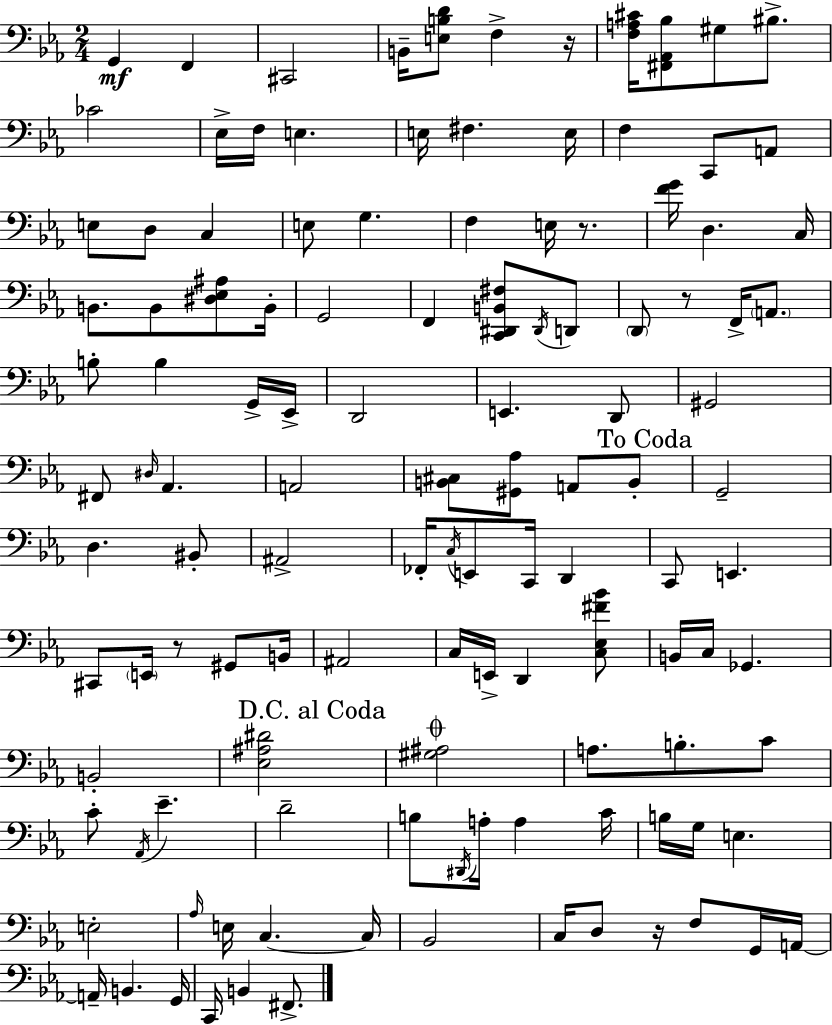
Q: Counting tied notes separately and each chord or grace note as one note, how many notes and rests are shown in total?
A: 121